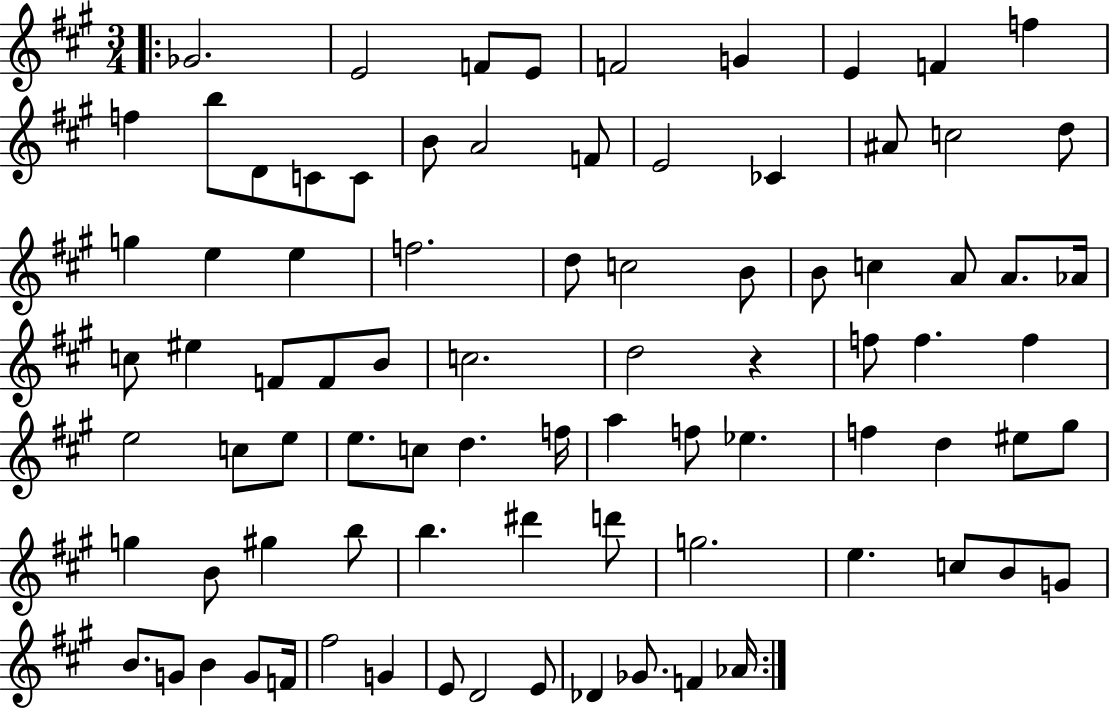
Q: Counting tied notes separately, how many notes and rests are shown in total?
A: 85